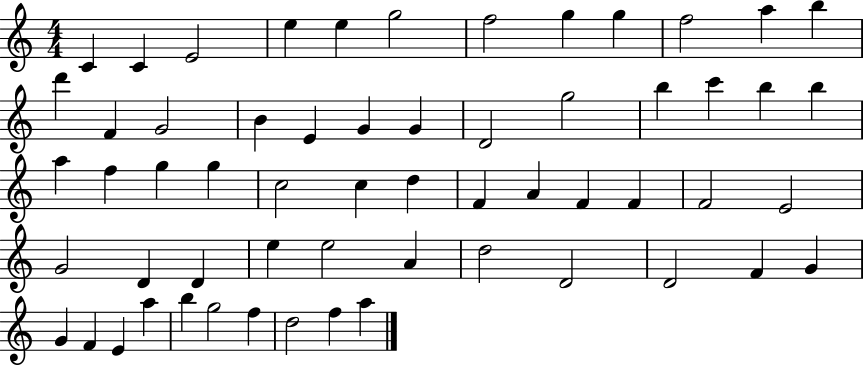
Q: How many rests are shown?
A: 0